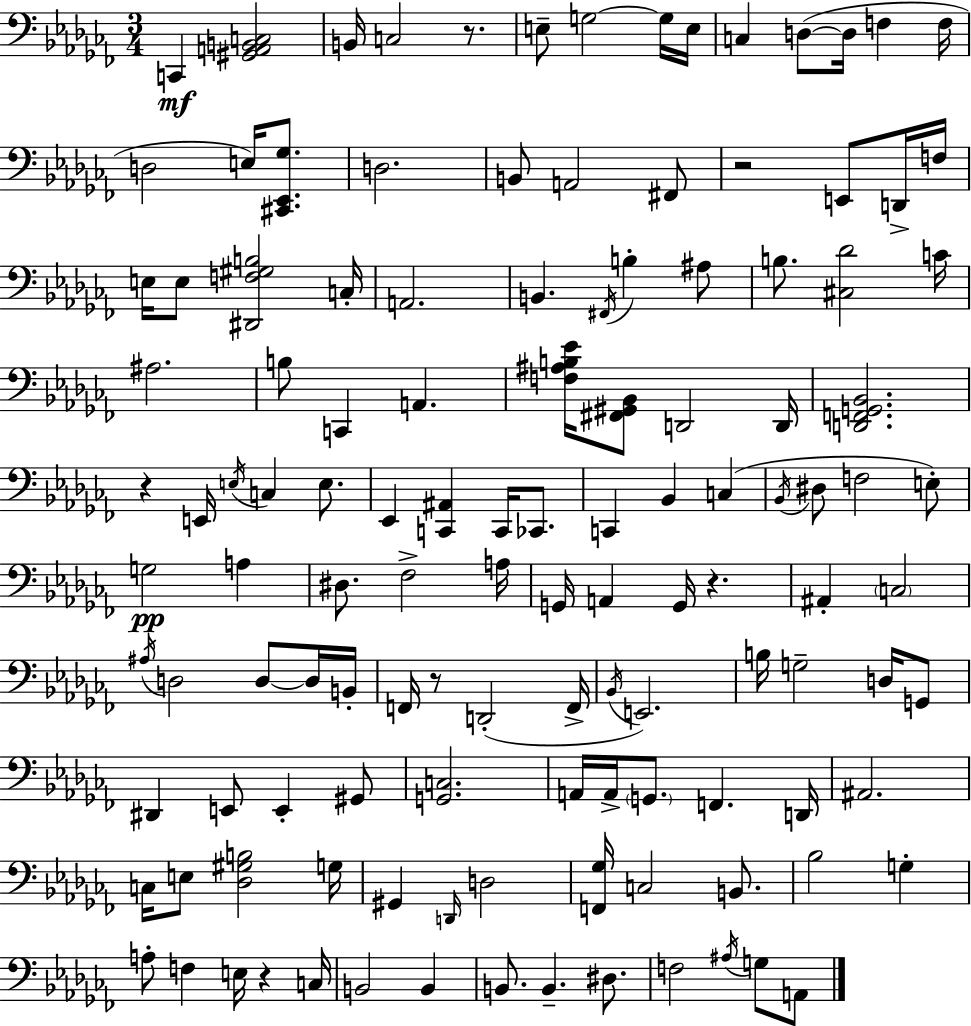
{
  \clef bass
  \numericTimeSignature
  \time 3/4
  \key aes \minor
  c,4\mf <gis, a, b, c>2 | b,16 c2 r8. | e8-- g2~ g16 e16 | c4 d8~( d16 f4 f16 | \break d2 e16) <cis, ees, ges>8. | d2. | b,8 a,2 fis,8 | r2 e,8 d,16-> f16 | \break e16 e8 <dis, f gis b>2 c16-. | a,2. | b,4. \acciaccatura { fis,16 } b4-. ais8 | b8. <cis des'>2 c'16 | \break ais2. | b8 c,4 a,4. | <f ais b ees'>16 <fis, gis, bes,>8 d,2 d,16 | <d, f, g, bes,>2. | \break r4 e,16 \acciaccatura { e16 } c4 e8. | ees,4 <c, ais,>4 c,16 ces,8. | c,4 bes,4 c4( | \acciaccatura { bes,16 } dis8 f2 e8-.) | \break g2\pp a4 | dis8. fes2-> a16 | g,16 a,4 g,16 r4. | ais,4-. \parenthesize c2 | \break \acciaccatura { ais16 } d2 d8~ d16 b,16-. | f,16 r8 d,2-.( f,16-> | \acciaccatura { bes,16 } e,2.) | b16 g2-- d16 g,8 | \break dis,4 e,8 e,4-. gis,8 | <g, c>2. | a,16 a,16-> \parenthesize g,8. f,4. d,16 | ais,2. | \break c16 e8 <des gis b>2 g16 | gis,4 \grace { d,16 } d2 | <f, ges>16 c2 b,8. | bes2 g4-. | \break a8-. f4 e16 r4 c16 | b,2 b,4 | b,8. b,4.-- dis8. | f2 \acciaccatura { ais16 } g8 a,8 | \break \bar "|."
}